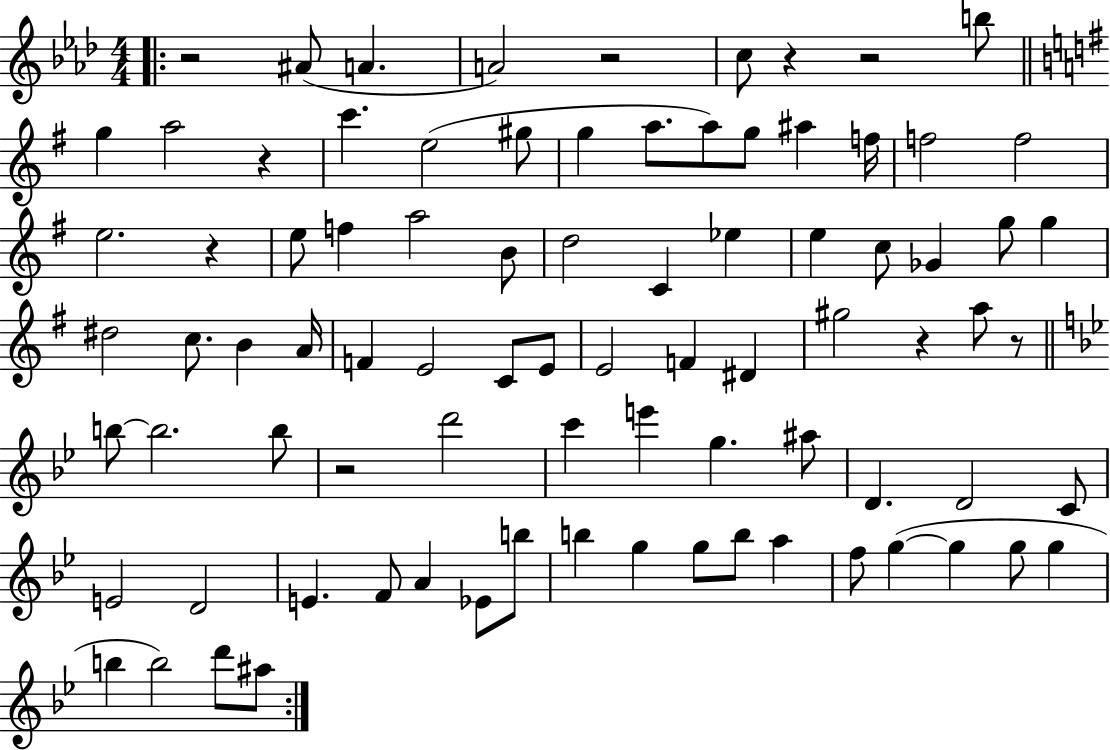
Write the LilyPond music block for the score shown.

{
  \clef treble
  \numericTimeSignature
  \time 4/4
  \key aes \major
  \repeat volta 2 { \bar ".|:" r2 ais'8( a'4. | a'2) r2 | c''8 r4 r2 b''8 | \bar "||" \break \key g \major g''4 a''2 r4 | c'''4. e''2( gis''8 | g''4 a''8. a''8) g''8 ais''4 f''16 | f''2 f''2 | \break e''2. r4 | e''8 f''4 a''2 b'8 | d''2 c'4 ees''4 | e''4 c''8 ges'4 g''8 g''4 | \break dis''2 c''8. b'4 a'16 | f'4 e'2 c'8 e'8 | e'2 f'4 dis'4 | gis''2 r4 a''8 r8 | \break \bar "||" \break \key bes \major b''8~ b''2. b''8 | r2 d'''2 | c'''4 e'''4 g''4. ais''8 | d'4. d'2 c'8 | \break e'2 d'2 | e'4. f'8 a'4 ees'8 b''8 | b''4 g''4 g''8 b''8 a''4 | f''8 g''4~( g''4 g''8 g''4 | \break b''4 b''2) d'''8 ais''8 | }
}